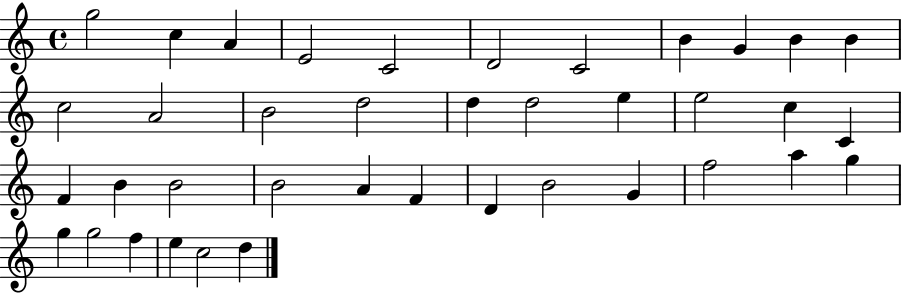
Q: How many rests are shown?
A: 0